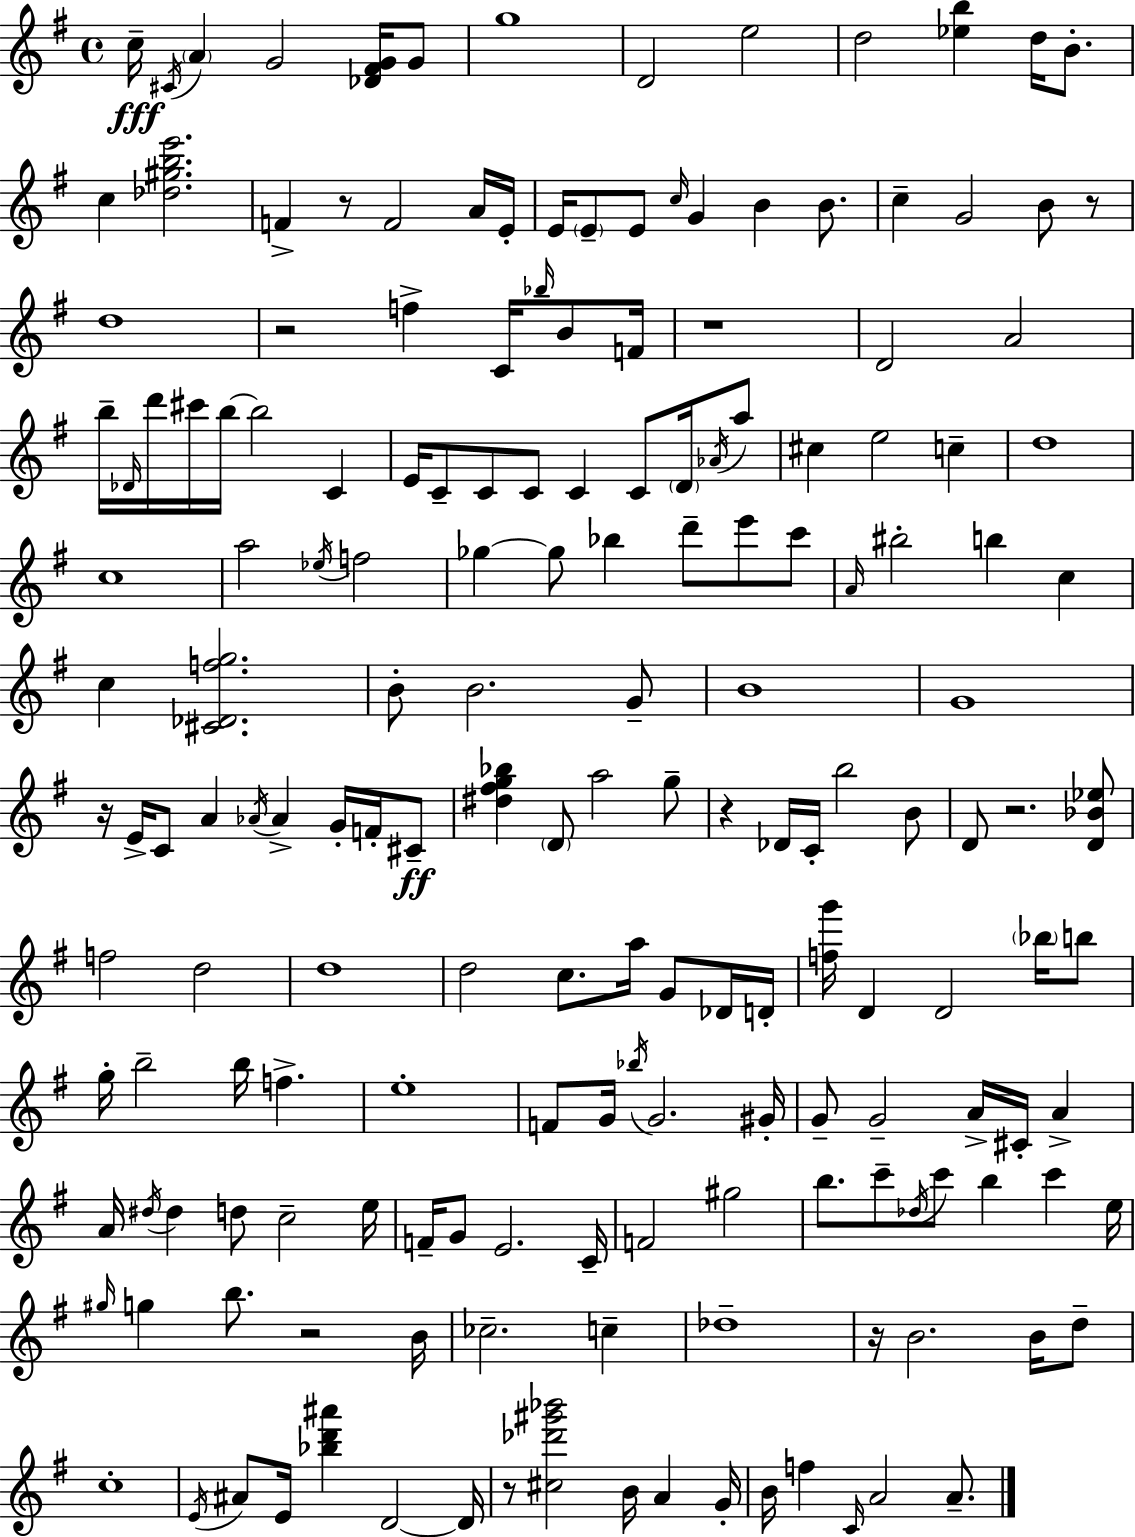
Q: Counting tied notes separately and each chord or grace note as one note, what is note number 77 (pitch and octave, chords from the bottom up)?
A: B4